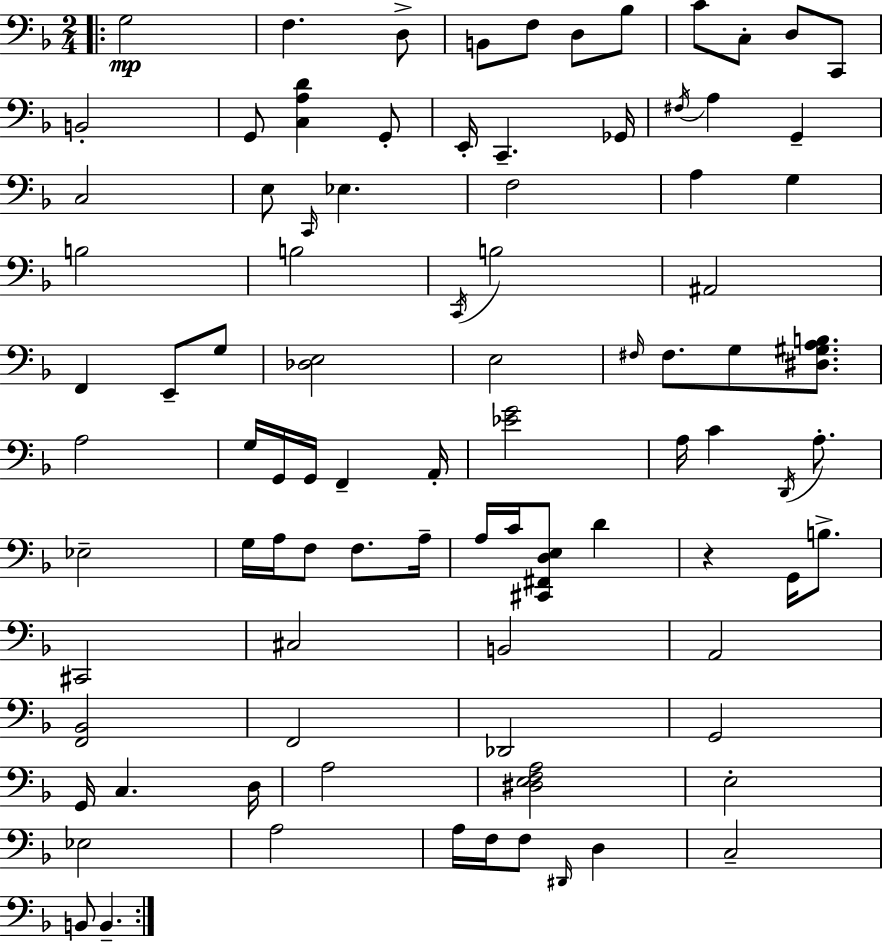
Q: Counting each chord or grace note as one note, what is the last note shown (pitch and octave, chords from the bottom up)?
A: B2